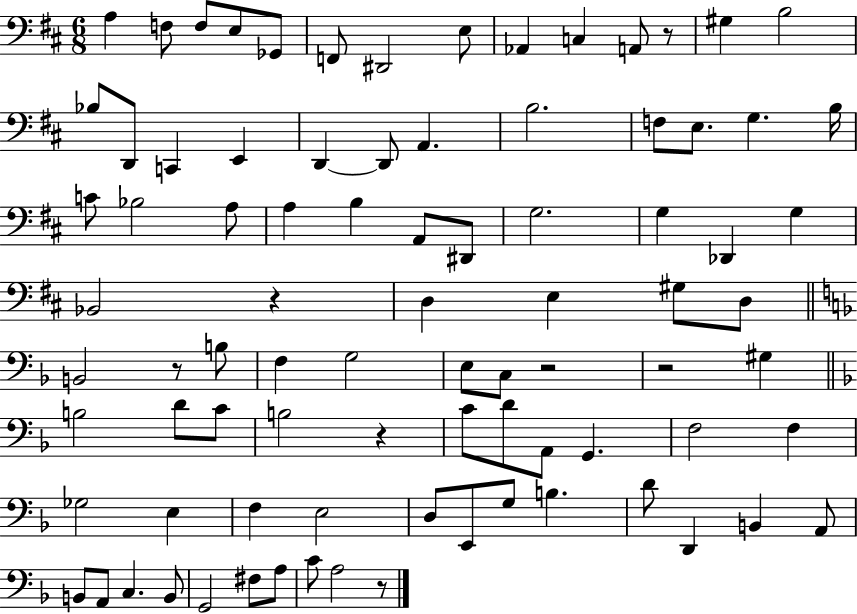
X:1
T:
M:6/8
L:1/8
K:D clef=bass
A,2 =F, =F, E, _G,, | =F,, ^D,,4 E, | _A,,2 =C,2 =A,, z | ^G,2 B,4 |
_B, D,, =C,,2 E,,2 | D,,2- D,, A,,3 | B,6 | =F, E,3/2 G,3 B,/2 |
=C _B,4 A, | A,2 B,2 A,, ^D,, | G,6 | G,2 _D,,2 G,2 |
_B,,4 z2 | D,2 E,2 ^G, D, ||
K:Dm clef=bass
=B,,4 z =B, | F,2 G,4 | E, C, z4 | z4 ^G,2 ||
K:Dm clef=bass
=B,4 D C | =B,4 z2 | C D A,, G,,3 | F,4 F,2 |
_G,4 E,2 | F,2 E,4 | D, E,, G, =B,3 | D D,,2 =B,,2 A,, |
=B,, A,, C,3 =B,, | G,,4 ^F, A, | C A,4 z |]